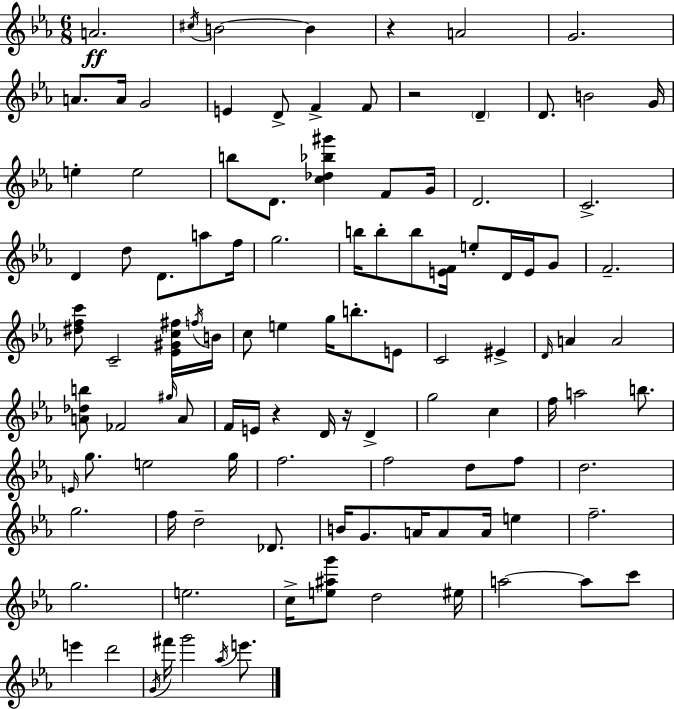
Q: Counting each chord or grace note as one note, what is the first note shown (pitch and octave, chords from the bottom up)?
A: A4